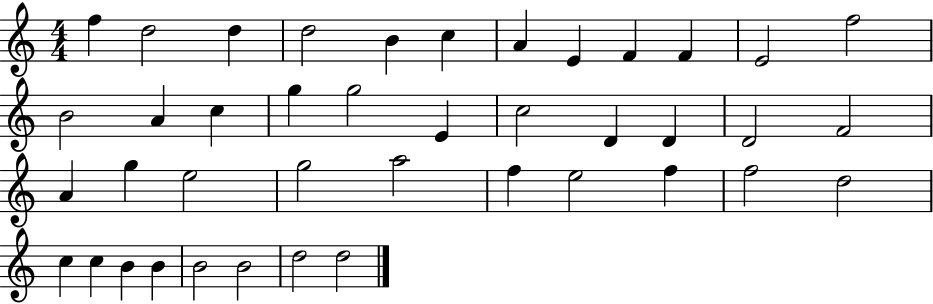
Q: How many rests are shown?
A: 0